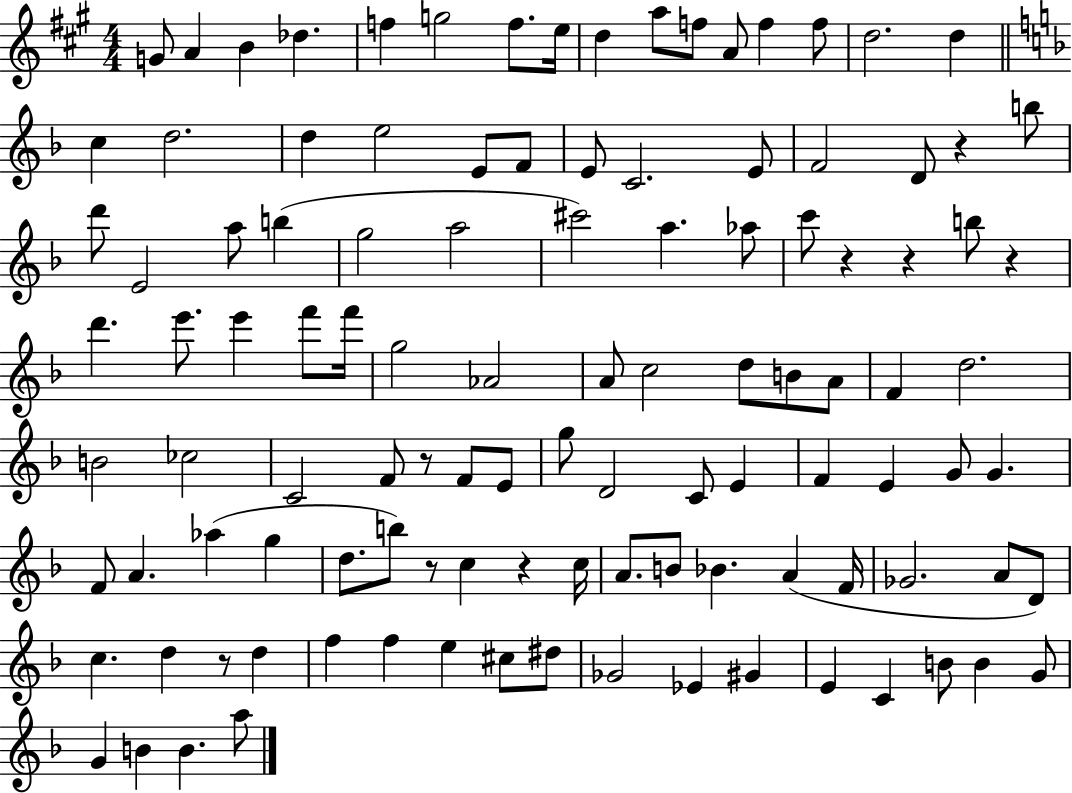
{
  \clef treble
  \numericTimeSignature
  \time 4/4
  \key a \major
  g'8 a'4 b'4 des''4. | f''4 g''2 f''8. e''16 | d''4 a''8 f''8 a'8 f''4 f''8 | d''2. d''4 | \break \bar "||" \break \key f \major c''4 d''2. | d''4 e''2 e'8 f'8 | e'8 c'2. e'8 | f'2 d'8 r4 b''8 | \break d'''8 e'2 a''8 b''4( | g''2 a''2 | cis'''2) a''4. aes''8 | c'''8 r4 r4 b''8 r4 | \break d'''4. e'''8. e'''4 f'''8 f'''16 | g''2 aes'2 | a'8 c''2 d''8 b'8 a'8 | f'4 d''2. | \break b'2 ces''2 | c'2 f'8 r8 f'8 e'8 | g''8 d'2 c'8 e'4 | f'4 e'4 g'8 g'4. | \break f'8 a'4. aes''4( g''4 | d''8. b''8) r8 c''4 r4 c''16 | a'8. b'8 bes'4. a'4( f'16 | ges'2. a'8 d'8) | \break c''4. d''4 r8 d''4 | f''4 f''4 e''4 cis''8 dis''8 | ges'2 ees'4 gis'4 | e'4 c'4 b'8 b'4 g'8 | \break g'4 b'4 b'4. a''8 | \bar "|."
}